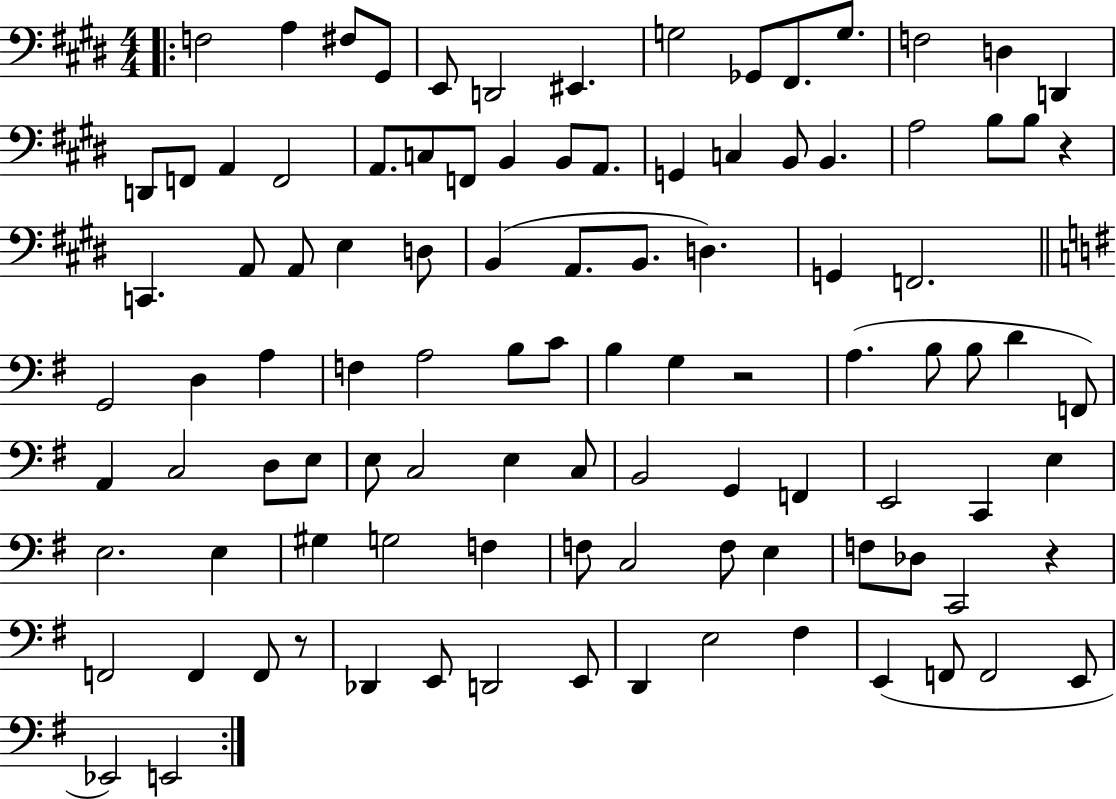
{
  \clef bass
  \numericTimeSignature
  \time 4/4
  \key e \major
  \repeat volta 2 { \bar ".|:" f2 a4 fis8 gis,8 | e,8 d,2 eis,4. | g2 ges,8 fis,8. g8. | f2 d4 d,4 | \break d,8 f,8 a,4 f,2 | a,8. c8 f,8 b,4 b,8 a,8. | g,4 c4 b,8 b,4. | a2 b8 b8 r4 | \break c,4. a,8 a,8 e4 d8 | b,4( a,8. b,8. d4.) | g,4 f,2. | \bar "||" \break \key g \major g,2 d4 a4 | f4 a2 b8 c'8 | b4 g4 r2 | a4.( b8 b8 d'4 f,8) | \break a,4 c2 d8 e8 | e8 c2 e4 c8 | b,2 g,4 f,4 | e,2 c,4 e4 | \break e2. e4 | gis4 g2 f4 | f8 c2 f8 e4 | f8 des8 c,2 r4 | \break f,2 f,4 f,8 r8 | des,4 e,8 d,2 e,8 | d,4 e2 fis4 | e,4( f,8 f,2 e,8 | \break ees,2) e,2 | }
}